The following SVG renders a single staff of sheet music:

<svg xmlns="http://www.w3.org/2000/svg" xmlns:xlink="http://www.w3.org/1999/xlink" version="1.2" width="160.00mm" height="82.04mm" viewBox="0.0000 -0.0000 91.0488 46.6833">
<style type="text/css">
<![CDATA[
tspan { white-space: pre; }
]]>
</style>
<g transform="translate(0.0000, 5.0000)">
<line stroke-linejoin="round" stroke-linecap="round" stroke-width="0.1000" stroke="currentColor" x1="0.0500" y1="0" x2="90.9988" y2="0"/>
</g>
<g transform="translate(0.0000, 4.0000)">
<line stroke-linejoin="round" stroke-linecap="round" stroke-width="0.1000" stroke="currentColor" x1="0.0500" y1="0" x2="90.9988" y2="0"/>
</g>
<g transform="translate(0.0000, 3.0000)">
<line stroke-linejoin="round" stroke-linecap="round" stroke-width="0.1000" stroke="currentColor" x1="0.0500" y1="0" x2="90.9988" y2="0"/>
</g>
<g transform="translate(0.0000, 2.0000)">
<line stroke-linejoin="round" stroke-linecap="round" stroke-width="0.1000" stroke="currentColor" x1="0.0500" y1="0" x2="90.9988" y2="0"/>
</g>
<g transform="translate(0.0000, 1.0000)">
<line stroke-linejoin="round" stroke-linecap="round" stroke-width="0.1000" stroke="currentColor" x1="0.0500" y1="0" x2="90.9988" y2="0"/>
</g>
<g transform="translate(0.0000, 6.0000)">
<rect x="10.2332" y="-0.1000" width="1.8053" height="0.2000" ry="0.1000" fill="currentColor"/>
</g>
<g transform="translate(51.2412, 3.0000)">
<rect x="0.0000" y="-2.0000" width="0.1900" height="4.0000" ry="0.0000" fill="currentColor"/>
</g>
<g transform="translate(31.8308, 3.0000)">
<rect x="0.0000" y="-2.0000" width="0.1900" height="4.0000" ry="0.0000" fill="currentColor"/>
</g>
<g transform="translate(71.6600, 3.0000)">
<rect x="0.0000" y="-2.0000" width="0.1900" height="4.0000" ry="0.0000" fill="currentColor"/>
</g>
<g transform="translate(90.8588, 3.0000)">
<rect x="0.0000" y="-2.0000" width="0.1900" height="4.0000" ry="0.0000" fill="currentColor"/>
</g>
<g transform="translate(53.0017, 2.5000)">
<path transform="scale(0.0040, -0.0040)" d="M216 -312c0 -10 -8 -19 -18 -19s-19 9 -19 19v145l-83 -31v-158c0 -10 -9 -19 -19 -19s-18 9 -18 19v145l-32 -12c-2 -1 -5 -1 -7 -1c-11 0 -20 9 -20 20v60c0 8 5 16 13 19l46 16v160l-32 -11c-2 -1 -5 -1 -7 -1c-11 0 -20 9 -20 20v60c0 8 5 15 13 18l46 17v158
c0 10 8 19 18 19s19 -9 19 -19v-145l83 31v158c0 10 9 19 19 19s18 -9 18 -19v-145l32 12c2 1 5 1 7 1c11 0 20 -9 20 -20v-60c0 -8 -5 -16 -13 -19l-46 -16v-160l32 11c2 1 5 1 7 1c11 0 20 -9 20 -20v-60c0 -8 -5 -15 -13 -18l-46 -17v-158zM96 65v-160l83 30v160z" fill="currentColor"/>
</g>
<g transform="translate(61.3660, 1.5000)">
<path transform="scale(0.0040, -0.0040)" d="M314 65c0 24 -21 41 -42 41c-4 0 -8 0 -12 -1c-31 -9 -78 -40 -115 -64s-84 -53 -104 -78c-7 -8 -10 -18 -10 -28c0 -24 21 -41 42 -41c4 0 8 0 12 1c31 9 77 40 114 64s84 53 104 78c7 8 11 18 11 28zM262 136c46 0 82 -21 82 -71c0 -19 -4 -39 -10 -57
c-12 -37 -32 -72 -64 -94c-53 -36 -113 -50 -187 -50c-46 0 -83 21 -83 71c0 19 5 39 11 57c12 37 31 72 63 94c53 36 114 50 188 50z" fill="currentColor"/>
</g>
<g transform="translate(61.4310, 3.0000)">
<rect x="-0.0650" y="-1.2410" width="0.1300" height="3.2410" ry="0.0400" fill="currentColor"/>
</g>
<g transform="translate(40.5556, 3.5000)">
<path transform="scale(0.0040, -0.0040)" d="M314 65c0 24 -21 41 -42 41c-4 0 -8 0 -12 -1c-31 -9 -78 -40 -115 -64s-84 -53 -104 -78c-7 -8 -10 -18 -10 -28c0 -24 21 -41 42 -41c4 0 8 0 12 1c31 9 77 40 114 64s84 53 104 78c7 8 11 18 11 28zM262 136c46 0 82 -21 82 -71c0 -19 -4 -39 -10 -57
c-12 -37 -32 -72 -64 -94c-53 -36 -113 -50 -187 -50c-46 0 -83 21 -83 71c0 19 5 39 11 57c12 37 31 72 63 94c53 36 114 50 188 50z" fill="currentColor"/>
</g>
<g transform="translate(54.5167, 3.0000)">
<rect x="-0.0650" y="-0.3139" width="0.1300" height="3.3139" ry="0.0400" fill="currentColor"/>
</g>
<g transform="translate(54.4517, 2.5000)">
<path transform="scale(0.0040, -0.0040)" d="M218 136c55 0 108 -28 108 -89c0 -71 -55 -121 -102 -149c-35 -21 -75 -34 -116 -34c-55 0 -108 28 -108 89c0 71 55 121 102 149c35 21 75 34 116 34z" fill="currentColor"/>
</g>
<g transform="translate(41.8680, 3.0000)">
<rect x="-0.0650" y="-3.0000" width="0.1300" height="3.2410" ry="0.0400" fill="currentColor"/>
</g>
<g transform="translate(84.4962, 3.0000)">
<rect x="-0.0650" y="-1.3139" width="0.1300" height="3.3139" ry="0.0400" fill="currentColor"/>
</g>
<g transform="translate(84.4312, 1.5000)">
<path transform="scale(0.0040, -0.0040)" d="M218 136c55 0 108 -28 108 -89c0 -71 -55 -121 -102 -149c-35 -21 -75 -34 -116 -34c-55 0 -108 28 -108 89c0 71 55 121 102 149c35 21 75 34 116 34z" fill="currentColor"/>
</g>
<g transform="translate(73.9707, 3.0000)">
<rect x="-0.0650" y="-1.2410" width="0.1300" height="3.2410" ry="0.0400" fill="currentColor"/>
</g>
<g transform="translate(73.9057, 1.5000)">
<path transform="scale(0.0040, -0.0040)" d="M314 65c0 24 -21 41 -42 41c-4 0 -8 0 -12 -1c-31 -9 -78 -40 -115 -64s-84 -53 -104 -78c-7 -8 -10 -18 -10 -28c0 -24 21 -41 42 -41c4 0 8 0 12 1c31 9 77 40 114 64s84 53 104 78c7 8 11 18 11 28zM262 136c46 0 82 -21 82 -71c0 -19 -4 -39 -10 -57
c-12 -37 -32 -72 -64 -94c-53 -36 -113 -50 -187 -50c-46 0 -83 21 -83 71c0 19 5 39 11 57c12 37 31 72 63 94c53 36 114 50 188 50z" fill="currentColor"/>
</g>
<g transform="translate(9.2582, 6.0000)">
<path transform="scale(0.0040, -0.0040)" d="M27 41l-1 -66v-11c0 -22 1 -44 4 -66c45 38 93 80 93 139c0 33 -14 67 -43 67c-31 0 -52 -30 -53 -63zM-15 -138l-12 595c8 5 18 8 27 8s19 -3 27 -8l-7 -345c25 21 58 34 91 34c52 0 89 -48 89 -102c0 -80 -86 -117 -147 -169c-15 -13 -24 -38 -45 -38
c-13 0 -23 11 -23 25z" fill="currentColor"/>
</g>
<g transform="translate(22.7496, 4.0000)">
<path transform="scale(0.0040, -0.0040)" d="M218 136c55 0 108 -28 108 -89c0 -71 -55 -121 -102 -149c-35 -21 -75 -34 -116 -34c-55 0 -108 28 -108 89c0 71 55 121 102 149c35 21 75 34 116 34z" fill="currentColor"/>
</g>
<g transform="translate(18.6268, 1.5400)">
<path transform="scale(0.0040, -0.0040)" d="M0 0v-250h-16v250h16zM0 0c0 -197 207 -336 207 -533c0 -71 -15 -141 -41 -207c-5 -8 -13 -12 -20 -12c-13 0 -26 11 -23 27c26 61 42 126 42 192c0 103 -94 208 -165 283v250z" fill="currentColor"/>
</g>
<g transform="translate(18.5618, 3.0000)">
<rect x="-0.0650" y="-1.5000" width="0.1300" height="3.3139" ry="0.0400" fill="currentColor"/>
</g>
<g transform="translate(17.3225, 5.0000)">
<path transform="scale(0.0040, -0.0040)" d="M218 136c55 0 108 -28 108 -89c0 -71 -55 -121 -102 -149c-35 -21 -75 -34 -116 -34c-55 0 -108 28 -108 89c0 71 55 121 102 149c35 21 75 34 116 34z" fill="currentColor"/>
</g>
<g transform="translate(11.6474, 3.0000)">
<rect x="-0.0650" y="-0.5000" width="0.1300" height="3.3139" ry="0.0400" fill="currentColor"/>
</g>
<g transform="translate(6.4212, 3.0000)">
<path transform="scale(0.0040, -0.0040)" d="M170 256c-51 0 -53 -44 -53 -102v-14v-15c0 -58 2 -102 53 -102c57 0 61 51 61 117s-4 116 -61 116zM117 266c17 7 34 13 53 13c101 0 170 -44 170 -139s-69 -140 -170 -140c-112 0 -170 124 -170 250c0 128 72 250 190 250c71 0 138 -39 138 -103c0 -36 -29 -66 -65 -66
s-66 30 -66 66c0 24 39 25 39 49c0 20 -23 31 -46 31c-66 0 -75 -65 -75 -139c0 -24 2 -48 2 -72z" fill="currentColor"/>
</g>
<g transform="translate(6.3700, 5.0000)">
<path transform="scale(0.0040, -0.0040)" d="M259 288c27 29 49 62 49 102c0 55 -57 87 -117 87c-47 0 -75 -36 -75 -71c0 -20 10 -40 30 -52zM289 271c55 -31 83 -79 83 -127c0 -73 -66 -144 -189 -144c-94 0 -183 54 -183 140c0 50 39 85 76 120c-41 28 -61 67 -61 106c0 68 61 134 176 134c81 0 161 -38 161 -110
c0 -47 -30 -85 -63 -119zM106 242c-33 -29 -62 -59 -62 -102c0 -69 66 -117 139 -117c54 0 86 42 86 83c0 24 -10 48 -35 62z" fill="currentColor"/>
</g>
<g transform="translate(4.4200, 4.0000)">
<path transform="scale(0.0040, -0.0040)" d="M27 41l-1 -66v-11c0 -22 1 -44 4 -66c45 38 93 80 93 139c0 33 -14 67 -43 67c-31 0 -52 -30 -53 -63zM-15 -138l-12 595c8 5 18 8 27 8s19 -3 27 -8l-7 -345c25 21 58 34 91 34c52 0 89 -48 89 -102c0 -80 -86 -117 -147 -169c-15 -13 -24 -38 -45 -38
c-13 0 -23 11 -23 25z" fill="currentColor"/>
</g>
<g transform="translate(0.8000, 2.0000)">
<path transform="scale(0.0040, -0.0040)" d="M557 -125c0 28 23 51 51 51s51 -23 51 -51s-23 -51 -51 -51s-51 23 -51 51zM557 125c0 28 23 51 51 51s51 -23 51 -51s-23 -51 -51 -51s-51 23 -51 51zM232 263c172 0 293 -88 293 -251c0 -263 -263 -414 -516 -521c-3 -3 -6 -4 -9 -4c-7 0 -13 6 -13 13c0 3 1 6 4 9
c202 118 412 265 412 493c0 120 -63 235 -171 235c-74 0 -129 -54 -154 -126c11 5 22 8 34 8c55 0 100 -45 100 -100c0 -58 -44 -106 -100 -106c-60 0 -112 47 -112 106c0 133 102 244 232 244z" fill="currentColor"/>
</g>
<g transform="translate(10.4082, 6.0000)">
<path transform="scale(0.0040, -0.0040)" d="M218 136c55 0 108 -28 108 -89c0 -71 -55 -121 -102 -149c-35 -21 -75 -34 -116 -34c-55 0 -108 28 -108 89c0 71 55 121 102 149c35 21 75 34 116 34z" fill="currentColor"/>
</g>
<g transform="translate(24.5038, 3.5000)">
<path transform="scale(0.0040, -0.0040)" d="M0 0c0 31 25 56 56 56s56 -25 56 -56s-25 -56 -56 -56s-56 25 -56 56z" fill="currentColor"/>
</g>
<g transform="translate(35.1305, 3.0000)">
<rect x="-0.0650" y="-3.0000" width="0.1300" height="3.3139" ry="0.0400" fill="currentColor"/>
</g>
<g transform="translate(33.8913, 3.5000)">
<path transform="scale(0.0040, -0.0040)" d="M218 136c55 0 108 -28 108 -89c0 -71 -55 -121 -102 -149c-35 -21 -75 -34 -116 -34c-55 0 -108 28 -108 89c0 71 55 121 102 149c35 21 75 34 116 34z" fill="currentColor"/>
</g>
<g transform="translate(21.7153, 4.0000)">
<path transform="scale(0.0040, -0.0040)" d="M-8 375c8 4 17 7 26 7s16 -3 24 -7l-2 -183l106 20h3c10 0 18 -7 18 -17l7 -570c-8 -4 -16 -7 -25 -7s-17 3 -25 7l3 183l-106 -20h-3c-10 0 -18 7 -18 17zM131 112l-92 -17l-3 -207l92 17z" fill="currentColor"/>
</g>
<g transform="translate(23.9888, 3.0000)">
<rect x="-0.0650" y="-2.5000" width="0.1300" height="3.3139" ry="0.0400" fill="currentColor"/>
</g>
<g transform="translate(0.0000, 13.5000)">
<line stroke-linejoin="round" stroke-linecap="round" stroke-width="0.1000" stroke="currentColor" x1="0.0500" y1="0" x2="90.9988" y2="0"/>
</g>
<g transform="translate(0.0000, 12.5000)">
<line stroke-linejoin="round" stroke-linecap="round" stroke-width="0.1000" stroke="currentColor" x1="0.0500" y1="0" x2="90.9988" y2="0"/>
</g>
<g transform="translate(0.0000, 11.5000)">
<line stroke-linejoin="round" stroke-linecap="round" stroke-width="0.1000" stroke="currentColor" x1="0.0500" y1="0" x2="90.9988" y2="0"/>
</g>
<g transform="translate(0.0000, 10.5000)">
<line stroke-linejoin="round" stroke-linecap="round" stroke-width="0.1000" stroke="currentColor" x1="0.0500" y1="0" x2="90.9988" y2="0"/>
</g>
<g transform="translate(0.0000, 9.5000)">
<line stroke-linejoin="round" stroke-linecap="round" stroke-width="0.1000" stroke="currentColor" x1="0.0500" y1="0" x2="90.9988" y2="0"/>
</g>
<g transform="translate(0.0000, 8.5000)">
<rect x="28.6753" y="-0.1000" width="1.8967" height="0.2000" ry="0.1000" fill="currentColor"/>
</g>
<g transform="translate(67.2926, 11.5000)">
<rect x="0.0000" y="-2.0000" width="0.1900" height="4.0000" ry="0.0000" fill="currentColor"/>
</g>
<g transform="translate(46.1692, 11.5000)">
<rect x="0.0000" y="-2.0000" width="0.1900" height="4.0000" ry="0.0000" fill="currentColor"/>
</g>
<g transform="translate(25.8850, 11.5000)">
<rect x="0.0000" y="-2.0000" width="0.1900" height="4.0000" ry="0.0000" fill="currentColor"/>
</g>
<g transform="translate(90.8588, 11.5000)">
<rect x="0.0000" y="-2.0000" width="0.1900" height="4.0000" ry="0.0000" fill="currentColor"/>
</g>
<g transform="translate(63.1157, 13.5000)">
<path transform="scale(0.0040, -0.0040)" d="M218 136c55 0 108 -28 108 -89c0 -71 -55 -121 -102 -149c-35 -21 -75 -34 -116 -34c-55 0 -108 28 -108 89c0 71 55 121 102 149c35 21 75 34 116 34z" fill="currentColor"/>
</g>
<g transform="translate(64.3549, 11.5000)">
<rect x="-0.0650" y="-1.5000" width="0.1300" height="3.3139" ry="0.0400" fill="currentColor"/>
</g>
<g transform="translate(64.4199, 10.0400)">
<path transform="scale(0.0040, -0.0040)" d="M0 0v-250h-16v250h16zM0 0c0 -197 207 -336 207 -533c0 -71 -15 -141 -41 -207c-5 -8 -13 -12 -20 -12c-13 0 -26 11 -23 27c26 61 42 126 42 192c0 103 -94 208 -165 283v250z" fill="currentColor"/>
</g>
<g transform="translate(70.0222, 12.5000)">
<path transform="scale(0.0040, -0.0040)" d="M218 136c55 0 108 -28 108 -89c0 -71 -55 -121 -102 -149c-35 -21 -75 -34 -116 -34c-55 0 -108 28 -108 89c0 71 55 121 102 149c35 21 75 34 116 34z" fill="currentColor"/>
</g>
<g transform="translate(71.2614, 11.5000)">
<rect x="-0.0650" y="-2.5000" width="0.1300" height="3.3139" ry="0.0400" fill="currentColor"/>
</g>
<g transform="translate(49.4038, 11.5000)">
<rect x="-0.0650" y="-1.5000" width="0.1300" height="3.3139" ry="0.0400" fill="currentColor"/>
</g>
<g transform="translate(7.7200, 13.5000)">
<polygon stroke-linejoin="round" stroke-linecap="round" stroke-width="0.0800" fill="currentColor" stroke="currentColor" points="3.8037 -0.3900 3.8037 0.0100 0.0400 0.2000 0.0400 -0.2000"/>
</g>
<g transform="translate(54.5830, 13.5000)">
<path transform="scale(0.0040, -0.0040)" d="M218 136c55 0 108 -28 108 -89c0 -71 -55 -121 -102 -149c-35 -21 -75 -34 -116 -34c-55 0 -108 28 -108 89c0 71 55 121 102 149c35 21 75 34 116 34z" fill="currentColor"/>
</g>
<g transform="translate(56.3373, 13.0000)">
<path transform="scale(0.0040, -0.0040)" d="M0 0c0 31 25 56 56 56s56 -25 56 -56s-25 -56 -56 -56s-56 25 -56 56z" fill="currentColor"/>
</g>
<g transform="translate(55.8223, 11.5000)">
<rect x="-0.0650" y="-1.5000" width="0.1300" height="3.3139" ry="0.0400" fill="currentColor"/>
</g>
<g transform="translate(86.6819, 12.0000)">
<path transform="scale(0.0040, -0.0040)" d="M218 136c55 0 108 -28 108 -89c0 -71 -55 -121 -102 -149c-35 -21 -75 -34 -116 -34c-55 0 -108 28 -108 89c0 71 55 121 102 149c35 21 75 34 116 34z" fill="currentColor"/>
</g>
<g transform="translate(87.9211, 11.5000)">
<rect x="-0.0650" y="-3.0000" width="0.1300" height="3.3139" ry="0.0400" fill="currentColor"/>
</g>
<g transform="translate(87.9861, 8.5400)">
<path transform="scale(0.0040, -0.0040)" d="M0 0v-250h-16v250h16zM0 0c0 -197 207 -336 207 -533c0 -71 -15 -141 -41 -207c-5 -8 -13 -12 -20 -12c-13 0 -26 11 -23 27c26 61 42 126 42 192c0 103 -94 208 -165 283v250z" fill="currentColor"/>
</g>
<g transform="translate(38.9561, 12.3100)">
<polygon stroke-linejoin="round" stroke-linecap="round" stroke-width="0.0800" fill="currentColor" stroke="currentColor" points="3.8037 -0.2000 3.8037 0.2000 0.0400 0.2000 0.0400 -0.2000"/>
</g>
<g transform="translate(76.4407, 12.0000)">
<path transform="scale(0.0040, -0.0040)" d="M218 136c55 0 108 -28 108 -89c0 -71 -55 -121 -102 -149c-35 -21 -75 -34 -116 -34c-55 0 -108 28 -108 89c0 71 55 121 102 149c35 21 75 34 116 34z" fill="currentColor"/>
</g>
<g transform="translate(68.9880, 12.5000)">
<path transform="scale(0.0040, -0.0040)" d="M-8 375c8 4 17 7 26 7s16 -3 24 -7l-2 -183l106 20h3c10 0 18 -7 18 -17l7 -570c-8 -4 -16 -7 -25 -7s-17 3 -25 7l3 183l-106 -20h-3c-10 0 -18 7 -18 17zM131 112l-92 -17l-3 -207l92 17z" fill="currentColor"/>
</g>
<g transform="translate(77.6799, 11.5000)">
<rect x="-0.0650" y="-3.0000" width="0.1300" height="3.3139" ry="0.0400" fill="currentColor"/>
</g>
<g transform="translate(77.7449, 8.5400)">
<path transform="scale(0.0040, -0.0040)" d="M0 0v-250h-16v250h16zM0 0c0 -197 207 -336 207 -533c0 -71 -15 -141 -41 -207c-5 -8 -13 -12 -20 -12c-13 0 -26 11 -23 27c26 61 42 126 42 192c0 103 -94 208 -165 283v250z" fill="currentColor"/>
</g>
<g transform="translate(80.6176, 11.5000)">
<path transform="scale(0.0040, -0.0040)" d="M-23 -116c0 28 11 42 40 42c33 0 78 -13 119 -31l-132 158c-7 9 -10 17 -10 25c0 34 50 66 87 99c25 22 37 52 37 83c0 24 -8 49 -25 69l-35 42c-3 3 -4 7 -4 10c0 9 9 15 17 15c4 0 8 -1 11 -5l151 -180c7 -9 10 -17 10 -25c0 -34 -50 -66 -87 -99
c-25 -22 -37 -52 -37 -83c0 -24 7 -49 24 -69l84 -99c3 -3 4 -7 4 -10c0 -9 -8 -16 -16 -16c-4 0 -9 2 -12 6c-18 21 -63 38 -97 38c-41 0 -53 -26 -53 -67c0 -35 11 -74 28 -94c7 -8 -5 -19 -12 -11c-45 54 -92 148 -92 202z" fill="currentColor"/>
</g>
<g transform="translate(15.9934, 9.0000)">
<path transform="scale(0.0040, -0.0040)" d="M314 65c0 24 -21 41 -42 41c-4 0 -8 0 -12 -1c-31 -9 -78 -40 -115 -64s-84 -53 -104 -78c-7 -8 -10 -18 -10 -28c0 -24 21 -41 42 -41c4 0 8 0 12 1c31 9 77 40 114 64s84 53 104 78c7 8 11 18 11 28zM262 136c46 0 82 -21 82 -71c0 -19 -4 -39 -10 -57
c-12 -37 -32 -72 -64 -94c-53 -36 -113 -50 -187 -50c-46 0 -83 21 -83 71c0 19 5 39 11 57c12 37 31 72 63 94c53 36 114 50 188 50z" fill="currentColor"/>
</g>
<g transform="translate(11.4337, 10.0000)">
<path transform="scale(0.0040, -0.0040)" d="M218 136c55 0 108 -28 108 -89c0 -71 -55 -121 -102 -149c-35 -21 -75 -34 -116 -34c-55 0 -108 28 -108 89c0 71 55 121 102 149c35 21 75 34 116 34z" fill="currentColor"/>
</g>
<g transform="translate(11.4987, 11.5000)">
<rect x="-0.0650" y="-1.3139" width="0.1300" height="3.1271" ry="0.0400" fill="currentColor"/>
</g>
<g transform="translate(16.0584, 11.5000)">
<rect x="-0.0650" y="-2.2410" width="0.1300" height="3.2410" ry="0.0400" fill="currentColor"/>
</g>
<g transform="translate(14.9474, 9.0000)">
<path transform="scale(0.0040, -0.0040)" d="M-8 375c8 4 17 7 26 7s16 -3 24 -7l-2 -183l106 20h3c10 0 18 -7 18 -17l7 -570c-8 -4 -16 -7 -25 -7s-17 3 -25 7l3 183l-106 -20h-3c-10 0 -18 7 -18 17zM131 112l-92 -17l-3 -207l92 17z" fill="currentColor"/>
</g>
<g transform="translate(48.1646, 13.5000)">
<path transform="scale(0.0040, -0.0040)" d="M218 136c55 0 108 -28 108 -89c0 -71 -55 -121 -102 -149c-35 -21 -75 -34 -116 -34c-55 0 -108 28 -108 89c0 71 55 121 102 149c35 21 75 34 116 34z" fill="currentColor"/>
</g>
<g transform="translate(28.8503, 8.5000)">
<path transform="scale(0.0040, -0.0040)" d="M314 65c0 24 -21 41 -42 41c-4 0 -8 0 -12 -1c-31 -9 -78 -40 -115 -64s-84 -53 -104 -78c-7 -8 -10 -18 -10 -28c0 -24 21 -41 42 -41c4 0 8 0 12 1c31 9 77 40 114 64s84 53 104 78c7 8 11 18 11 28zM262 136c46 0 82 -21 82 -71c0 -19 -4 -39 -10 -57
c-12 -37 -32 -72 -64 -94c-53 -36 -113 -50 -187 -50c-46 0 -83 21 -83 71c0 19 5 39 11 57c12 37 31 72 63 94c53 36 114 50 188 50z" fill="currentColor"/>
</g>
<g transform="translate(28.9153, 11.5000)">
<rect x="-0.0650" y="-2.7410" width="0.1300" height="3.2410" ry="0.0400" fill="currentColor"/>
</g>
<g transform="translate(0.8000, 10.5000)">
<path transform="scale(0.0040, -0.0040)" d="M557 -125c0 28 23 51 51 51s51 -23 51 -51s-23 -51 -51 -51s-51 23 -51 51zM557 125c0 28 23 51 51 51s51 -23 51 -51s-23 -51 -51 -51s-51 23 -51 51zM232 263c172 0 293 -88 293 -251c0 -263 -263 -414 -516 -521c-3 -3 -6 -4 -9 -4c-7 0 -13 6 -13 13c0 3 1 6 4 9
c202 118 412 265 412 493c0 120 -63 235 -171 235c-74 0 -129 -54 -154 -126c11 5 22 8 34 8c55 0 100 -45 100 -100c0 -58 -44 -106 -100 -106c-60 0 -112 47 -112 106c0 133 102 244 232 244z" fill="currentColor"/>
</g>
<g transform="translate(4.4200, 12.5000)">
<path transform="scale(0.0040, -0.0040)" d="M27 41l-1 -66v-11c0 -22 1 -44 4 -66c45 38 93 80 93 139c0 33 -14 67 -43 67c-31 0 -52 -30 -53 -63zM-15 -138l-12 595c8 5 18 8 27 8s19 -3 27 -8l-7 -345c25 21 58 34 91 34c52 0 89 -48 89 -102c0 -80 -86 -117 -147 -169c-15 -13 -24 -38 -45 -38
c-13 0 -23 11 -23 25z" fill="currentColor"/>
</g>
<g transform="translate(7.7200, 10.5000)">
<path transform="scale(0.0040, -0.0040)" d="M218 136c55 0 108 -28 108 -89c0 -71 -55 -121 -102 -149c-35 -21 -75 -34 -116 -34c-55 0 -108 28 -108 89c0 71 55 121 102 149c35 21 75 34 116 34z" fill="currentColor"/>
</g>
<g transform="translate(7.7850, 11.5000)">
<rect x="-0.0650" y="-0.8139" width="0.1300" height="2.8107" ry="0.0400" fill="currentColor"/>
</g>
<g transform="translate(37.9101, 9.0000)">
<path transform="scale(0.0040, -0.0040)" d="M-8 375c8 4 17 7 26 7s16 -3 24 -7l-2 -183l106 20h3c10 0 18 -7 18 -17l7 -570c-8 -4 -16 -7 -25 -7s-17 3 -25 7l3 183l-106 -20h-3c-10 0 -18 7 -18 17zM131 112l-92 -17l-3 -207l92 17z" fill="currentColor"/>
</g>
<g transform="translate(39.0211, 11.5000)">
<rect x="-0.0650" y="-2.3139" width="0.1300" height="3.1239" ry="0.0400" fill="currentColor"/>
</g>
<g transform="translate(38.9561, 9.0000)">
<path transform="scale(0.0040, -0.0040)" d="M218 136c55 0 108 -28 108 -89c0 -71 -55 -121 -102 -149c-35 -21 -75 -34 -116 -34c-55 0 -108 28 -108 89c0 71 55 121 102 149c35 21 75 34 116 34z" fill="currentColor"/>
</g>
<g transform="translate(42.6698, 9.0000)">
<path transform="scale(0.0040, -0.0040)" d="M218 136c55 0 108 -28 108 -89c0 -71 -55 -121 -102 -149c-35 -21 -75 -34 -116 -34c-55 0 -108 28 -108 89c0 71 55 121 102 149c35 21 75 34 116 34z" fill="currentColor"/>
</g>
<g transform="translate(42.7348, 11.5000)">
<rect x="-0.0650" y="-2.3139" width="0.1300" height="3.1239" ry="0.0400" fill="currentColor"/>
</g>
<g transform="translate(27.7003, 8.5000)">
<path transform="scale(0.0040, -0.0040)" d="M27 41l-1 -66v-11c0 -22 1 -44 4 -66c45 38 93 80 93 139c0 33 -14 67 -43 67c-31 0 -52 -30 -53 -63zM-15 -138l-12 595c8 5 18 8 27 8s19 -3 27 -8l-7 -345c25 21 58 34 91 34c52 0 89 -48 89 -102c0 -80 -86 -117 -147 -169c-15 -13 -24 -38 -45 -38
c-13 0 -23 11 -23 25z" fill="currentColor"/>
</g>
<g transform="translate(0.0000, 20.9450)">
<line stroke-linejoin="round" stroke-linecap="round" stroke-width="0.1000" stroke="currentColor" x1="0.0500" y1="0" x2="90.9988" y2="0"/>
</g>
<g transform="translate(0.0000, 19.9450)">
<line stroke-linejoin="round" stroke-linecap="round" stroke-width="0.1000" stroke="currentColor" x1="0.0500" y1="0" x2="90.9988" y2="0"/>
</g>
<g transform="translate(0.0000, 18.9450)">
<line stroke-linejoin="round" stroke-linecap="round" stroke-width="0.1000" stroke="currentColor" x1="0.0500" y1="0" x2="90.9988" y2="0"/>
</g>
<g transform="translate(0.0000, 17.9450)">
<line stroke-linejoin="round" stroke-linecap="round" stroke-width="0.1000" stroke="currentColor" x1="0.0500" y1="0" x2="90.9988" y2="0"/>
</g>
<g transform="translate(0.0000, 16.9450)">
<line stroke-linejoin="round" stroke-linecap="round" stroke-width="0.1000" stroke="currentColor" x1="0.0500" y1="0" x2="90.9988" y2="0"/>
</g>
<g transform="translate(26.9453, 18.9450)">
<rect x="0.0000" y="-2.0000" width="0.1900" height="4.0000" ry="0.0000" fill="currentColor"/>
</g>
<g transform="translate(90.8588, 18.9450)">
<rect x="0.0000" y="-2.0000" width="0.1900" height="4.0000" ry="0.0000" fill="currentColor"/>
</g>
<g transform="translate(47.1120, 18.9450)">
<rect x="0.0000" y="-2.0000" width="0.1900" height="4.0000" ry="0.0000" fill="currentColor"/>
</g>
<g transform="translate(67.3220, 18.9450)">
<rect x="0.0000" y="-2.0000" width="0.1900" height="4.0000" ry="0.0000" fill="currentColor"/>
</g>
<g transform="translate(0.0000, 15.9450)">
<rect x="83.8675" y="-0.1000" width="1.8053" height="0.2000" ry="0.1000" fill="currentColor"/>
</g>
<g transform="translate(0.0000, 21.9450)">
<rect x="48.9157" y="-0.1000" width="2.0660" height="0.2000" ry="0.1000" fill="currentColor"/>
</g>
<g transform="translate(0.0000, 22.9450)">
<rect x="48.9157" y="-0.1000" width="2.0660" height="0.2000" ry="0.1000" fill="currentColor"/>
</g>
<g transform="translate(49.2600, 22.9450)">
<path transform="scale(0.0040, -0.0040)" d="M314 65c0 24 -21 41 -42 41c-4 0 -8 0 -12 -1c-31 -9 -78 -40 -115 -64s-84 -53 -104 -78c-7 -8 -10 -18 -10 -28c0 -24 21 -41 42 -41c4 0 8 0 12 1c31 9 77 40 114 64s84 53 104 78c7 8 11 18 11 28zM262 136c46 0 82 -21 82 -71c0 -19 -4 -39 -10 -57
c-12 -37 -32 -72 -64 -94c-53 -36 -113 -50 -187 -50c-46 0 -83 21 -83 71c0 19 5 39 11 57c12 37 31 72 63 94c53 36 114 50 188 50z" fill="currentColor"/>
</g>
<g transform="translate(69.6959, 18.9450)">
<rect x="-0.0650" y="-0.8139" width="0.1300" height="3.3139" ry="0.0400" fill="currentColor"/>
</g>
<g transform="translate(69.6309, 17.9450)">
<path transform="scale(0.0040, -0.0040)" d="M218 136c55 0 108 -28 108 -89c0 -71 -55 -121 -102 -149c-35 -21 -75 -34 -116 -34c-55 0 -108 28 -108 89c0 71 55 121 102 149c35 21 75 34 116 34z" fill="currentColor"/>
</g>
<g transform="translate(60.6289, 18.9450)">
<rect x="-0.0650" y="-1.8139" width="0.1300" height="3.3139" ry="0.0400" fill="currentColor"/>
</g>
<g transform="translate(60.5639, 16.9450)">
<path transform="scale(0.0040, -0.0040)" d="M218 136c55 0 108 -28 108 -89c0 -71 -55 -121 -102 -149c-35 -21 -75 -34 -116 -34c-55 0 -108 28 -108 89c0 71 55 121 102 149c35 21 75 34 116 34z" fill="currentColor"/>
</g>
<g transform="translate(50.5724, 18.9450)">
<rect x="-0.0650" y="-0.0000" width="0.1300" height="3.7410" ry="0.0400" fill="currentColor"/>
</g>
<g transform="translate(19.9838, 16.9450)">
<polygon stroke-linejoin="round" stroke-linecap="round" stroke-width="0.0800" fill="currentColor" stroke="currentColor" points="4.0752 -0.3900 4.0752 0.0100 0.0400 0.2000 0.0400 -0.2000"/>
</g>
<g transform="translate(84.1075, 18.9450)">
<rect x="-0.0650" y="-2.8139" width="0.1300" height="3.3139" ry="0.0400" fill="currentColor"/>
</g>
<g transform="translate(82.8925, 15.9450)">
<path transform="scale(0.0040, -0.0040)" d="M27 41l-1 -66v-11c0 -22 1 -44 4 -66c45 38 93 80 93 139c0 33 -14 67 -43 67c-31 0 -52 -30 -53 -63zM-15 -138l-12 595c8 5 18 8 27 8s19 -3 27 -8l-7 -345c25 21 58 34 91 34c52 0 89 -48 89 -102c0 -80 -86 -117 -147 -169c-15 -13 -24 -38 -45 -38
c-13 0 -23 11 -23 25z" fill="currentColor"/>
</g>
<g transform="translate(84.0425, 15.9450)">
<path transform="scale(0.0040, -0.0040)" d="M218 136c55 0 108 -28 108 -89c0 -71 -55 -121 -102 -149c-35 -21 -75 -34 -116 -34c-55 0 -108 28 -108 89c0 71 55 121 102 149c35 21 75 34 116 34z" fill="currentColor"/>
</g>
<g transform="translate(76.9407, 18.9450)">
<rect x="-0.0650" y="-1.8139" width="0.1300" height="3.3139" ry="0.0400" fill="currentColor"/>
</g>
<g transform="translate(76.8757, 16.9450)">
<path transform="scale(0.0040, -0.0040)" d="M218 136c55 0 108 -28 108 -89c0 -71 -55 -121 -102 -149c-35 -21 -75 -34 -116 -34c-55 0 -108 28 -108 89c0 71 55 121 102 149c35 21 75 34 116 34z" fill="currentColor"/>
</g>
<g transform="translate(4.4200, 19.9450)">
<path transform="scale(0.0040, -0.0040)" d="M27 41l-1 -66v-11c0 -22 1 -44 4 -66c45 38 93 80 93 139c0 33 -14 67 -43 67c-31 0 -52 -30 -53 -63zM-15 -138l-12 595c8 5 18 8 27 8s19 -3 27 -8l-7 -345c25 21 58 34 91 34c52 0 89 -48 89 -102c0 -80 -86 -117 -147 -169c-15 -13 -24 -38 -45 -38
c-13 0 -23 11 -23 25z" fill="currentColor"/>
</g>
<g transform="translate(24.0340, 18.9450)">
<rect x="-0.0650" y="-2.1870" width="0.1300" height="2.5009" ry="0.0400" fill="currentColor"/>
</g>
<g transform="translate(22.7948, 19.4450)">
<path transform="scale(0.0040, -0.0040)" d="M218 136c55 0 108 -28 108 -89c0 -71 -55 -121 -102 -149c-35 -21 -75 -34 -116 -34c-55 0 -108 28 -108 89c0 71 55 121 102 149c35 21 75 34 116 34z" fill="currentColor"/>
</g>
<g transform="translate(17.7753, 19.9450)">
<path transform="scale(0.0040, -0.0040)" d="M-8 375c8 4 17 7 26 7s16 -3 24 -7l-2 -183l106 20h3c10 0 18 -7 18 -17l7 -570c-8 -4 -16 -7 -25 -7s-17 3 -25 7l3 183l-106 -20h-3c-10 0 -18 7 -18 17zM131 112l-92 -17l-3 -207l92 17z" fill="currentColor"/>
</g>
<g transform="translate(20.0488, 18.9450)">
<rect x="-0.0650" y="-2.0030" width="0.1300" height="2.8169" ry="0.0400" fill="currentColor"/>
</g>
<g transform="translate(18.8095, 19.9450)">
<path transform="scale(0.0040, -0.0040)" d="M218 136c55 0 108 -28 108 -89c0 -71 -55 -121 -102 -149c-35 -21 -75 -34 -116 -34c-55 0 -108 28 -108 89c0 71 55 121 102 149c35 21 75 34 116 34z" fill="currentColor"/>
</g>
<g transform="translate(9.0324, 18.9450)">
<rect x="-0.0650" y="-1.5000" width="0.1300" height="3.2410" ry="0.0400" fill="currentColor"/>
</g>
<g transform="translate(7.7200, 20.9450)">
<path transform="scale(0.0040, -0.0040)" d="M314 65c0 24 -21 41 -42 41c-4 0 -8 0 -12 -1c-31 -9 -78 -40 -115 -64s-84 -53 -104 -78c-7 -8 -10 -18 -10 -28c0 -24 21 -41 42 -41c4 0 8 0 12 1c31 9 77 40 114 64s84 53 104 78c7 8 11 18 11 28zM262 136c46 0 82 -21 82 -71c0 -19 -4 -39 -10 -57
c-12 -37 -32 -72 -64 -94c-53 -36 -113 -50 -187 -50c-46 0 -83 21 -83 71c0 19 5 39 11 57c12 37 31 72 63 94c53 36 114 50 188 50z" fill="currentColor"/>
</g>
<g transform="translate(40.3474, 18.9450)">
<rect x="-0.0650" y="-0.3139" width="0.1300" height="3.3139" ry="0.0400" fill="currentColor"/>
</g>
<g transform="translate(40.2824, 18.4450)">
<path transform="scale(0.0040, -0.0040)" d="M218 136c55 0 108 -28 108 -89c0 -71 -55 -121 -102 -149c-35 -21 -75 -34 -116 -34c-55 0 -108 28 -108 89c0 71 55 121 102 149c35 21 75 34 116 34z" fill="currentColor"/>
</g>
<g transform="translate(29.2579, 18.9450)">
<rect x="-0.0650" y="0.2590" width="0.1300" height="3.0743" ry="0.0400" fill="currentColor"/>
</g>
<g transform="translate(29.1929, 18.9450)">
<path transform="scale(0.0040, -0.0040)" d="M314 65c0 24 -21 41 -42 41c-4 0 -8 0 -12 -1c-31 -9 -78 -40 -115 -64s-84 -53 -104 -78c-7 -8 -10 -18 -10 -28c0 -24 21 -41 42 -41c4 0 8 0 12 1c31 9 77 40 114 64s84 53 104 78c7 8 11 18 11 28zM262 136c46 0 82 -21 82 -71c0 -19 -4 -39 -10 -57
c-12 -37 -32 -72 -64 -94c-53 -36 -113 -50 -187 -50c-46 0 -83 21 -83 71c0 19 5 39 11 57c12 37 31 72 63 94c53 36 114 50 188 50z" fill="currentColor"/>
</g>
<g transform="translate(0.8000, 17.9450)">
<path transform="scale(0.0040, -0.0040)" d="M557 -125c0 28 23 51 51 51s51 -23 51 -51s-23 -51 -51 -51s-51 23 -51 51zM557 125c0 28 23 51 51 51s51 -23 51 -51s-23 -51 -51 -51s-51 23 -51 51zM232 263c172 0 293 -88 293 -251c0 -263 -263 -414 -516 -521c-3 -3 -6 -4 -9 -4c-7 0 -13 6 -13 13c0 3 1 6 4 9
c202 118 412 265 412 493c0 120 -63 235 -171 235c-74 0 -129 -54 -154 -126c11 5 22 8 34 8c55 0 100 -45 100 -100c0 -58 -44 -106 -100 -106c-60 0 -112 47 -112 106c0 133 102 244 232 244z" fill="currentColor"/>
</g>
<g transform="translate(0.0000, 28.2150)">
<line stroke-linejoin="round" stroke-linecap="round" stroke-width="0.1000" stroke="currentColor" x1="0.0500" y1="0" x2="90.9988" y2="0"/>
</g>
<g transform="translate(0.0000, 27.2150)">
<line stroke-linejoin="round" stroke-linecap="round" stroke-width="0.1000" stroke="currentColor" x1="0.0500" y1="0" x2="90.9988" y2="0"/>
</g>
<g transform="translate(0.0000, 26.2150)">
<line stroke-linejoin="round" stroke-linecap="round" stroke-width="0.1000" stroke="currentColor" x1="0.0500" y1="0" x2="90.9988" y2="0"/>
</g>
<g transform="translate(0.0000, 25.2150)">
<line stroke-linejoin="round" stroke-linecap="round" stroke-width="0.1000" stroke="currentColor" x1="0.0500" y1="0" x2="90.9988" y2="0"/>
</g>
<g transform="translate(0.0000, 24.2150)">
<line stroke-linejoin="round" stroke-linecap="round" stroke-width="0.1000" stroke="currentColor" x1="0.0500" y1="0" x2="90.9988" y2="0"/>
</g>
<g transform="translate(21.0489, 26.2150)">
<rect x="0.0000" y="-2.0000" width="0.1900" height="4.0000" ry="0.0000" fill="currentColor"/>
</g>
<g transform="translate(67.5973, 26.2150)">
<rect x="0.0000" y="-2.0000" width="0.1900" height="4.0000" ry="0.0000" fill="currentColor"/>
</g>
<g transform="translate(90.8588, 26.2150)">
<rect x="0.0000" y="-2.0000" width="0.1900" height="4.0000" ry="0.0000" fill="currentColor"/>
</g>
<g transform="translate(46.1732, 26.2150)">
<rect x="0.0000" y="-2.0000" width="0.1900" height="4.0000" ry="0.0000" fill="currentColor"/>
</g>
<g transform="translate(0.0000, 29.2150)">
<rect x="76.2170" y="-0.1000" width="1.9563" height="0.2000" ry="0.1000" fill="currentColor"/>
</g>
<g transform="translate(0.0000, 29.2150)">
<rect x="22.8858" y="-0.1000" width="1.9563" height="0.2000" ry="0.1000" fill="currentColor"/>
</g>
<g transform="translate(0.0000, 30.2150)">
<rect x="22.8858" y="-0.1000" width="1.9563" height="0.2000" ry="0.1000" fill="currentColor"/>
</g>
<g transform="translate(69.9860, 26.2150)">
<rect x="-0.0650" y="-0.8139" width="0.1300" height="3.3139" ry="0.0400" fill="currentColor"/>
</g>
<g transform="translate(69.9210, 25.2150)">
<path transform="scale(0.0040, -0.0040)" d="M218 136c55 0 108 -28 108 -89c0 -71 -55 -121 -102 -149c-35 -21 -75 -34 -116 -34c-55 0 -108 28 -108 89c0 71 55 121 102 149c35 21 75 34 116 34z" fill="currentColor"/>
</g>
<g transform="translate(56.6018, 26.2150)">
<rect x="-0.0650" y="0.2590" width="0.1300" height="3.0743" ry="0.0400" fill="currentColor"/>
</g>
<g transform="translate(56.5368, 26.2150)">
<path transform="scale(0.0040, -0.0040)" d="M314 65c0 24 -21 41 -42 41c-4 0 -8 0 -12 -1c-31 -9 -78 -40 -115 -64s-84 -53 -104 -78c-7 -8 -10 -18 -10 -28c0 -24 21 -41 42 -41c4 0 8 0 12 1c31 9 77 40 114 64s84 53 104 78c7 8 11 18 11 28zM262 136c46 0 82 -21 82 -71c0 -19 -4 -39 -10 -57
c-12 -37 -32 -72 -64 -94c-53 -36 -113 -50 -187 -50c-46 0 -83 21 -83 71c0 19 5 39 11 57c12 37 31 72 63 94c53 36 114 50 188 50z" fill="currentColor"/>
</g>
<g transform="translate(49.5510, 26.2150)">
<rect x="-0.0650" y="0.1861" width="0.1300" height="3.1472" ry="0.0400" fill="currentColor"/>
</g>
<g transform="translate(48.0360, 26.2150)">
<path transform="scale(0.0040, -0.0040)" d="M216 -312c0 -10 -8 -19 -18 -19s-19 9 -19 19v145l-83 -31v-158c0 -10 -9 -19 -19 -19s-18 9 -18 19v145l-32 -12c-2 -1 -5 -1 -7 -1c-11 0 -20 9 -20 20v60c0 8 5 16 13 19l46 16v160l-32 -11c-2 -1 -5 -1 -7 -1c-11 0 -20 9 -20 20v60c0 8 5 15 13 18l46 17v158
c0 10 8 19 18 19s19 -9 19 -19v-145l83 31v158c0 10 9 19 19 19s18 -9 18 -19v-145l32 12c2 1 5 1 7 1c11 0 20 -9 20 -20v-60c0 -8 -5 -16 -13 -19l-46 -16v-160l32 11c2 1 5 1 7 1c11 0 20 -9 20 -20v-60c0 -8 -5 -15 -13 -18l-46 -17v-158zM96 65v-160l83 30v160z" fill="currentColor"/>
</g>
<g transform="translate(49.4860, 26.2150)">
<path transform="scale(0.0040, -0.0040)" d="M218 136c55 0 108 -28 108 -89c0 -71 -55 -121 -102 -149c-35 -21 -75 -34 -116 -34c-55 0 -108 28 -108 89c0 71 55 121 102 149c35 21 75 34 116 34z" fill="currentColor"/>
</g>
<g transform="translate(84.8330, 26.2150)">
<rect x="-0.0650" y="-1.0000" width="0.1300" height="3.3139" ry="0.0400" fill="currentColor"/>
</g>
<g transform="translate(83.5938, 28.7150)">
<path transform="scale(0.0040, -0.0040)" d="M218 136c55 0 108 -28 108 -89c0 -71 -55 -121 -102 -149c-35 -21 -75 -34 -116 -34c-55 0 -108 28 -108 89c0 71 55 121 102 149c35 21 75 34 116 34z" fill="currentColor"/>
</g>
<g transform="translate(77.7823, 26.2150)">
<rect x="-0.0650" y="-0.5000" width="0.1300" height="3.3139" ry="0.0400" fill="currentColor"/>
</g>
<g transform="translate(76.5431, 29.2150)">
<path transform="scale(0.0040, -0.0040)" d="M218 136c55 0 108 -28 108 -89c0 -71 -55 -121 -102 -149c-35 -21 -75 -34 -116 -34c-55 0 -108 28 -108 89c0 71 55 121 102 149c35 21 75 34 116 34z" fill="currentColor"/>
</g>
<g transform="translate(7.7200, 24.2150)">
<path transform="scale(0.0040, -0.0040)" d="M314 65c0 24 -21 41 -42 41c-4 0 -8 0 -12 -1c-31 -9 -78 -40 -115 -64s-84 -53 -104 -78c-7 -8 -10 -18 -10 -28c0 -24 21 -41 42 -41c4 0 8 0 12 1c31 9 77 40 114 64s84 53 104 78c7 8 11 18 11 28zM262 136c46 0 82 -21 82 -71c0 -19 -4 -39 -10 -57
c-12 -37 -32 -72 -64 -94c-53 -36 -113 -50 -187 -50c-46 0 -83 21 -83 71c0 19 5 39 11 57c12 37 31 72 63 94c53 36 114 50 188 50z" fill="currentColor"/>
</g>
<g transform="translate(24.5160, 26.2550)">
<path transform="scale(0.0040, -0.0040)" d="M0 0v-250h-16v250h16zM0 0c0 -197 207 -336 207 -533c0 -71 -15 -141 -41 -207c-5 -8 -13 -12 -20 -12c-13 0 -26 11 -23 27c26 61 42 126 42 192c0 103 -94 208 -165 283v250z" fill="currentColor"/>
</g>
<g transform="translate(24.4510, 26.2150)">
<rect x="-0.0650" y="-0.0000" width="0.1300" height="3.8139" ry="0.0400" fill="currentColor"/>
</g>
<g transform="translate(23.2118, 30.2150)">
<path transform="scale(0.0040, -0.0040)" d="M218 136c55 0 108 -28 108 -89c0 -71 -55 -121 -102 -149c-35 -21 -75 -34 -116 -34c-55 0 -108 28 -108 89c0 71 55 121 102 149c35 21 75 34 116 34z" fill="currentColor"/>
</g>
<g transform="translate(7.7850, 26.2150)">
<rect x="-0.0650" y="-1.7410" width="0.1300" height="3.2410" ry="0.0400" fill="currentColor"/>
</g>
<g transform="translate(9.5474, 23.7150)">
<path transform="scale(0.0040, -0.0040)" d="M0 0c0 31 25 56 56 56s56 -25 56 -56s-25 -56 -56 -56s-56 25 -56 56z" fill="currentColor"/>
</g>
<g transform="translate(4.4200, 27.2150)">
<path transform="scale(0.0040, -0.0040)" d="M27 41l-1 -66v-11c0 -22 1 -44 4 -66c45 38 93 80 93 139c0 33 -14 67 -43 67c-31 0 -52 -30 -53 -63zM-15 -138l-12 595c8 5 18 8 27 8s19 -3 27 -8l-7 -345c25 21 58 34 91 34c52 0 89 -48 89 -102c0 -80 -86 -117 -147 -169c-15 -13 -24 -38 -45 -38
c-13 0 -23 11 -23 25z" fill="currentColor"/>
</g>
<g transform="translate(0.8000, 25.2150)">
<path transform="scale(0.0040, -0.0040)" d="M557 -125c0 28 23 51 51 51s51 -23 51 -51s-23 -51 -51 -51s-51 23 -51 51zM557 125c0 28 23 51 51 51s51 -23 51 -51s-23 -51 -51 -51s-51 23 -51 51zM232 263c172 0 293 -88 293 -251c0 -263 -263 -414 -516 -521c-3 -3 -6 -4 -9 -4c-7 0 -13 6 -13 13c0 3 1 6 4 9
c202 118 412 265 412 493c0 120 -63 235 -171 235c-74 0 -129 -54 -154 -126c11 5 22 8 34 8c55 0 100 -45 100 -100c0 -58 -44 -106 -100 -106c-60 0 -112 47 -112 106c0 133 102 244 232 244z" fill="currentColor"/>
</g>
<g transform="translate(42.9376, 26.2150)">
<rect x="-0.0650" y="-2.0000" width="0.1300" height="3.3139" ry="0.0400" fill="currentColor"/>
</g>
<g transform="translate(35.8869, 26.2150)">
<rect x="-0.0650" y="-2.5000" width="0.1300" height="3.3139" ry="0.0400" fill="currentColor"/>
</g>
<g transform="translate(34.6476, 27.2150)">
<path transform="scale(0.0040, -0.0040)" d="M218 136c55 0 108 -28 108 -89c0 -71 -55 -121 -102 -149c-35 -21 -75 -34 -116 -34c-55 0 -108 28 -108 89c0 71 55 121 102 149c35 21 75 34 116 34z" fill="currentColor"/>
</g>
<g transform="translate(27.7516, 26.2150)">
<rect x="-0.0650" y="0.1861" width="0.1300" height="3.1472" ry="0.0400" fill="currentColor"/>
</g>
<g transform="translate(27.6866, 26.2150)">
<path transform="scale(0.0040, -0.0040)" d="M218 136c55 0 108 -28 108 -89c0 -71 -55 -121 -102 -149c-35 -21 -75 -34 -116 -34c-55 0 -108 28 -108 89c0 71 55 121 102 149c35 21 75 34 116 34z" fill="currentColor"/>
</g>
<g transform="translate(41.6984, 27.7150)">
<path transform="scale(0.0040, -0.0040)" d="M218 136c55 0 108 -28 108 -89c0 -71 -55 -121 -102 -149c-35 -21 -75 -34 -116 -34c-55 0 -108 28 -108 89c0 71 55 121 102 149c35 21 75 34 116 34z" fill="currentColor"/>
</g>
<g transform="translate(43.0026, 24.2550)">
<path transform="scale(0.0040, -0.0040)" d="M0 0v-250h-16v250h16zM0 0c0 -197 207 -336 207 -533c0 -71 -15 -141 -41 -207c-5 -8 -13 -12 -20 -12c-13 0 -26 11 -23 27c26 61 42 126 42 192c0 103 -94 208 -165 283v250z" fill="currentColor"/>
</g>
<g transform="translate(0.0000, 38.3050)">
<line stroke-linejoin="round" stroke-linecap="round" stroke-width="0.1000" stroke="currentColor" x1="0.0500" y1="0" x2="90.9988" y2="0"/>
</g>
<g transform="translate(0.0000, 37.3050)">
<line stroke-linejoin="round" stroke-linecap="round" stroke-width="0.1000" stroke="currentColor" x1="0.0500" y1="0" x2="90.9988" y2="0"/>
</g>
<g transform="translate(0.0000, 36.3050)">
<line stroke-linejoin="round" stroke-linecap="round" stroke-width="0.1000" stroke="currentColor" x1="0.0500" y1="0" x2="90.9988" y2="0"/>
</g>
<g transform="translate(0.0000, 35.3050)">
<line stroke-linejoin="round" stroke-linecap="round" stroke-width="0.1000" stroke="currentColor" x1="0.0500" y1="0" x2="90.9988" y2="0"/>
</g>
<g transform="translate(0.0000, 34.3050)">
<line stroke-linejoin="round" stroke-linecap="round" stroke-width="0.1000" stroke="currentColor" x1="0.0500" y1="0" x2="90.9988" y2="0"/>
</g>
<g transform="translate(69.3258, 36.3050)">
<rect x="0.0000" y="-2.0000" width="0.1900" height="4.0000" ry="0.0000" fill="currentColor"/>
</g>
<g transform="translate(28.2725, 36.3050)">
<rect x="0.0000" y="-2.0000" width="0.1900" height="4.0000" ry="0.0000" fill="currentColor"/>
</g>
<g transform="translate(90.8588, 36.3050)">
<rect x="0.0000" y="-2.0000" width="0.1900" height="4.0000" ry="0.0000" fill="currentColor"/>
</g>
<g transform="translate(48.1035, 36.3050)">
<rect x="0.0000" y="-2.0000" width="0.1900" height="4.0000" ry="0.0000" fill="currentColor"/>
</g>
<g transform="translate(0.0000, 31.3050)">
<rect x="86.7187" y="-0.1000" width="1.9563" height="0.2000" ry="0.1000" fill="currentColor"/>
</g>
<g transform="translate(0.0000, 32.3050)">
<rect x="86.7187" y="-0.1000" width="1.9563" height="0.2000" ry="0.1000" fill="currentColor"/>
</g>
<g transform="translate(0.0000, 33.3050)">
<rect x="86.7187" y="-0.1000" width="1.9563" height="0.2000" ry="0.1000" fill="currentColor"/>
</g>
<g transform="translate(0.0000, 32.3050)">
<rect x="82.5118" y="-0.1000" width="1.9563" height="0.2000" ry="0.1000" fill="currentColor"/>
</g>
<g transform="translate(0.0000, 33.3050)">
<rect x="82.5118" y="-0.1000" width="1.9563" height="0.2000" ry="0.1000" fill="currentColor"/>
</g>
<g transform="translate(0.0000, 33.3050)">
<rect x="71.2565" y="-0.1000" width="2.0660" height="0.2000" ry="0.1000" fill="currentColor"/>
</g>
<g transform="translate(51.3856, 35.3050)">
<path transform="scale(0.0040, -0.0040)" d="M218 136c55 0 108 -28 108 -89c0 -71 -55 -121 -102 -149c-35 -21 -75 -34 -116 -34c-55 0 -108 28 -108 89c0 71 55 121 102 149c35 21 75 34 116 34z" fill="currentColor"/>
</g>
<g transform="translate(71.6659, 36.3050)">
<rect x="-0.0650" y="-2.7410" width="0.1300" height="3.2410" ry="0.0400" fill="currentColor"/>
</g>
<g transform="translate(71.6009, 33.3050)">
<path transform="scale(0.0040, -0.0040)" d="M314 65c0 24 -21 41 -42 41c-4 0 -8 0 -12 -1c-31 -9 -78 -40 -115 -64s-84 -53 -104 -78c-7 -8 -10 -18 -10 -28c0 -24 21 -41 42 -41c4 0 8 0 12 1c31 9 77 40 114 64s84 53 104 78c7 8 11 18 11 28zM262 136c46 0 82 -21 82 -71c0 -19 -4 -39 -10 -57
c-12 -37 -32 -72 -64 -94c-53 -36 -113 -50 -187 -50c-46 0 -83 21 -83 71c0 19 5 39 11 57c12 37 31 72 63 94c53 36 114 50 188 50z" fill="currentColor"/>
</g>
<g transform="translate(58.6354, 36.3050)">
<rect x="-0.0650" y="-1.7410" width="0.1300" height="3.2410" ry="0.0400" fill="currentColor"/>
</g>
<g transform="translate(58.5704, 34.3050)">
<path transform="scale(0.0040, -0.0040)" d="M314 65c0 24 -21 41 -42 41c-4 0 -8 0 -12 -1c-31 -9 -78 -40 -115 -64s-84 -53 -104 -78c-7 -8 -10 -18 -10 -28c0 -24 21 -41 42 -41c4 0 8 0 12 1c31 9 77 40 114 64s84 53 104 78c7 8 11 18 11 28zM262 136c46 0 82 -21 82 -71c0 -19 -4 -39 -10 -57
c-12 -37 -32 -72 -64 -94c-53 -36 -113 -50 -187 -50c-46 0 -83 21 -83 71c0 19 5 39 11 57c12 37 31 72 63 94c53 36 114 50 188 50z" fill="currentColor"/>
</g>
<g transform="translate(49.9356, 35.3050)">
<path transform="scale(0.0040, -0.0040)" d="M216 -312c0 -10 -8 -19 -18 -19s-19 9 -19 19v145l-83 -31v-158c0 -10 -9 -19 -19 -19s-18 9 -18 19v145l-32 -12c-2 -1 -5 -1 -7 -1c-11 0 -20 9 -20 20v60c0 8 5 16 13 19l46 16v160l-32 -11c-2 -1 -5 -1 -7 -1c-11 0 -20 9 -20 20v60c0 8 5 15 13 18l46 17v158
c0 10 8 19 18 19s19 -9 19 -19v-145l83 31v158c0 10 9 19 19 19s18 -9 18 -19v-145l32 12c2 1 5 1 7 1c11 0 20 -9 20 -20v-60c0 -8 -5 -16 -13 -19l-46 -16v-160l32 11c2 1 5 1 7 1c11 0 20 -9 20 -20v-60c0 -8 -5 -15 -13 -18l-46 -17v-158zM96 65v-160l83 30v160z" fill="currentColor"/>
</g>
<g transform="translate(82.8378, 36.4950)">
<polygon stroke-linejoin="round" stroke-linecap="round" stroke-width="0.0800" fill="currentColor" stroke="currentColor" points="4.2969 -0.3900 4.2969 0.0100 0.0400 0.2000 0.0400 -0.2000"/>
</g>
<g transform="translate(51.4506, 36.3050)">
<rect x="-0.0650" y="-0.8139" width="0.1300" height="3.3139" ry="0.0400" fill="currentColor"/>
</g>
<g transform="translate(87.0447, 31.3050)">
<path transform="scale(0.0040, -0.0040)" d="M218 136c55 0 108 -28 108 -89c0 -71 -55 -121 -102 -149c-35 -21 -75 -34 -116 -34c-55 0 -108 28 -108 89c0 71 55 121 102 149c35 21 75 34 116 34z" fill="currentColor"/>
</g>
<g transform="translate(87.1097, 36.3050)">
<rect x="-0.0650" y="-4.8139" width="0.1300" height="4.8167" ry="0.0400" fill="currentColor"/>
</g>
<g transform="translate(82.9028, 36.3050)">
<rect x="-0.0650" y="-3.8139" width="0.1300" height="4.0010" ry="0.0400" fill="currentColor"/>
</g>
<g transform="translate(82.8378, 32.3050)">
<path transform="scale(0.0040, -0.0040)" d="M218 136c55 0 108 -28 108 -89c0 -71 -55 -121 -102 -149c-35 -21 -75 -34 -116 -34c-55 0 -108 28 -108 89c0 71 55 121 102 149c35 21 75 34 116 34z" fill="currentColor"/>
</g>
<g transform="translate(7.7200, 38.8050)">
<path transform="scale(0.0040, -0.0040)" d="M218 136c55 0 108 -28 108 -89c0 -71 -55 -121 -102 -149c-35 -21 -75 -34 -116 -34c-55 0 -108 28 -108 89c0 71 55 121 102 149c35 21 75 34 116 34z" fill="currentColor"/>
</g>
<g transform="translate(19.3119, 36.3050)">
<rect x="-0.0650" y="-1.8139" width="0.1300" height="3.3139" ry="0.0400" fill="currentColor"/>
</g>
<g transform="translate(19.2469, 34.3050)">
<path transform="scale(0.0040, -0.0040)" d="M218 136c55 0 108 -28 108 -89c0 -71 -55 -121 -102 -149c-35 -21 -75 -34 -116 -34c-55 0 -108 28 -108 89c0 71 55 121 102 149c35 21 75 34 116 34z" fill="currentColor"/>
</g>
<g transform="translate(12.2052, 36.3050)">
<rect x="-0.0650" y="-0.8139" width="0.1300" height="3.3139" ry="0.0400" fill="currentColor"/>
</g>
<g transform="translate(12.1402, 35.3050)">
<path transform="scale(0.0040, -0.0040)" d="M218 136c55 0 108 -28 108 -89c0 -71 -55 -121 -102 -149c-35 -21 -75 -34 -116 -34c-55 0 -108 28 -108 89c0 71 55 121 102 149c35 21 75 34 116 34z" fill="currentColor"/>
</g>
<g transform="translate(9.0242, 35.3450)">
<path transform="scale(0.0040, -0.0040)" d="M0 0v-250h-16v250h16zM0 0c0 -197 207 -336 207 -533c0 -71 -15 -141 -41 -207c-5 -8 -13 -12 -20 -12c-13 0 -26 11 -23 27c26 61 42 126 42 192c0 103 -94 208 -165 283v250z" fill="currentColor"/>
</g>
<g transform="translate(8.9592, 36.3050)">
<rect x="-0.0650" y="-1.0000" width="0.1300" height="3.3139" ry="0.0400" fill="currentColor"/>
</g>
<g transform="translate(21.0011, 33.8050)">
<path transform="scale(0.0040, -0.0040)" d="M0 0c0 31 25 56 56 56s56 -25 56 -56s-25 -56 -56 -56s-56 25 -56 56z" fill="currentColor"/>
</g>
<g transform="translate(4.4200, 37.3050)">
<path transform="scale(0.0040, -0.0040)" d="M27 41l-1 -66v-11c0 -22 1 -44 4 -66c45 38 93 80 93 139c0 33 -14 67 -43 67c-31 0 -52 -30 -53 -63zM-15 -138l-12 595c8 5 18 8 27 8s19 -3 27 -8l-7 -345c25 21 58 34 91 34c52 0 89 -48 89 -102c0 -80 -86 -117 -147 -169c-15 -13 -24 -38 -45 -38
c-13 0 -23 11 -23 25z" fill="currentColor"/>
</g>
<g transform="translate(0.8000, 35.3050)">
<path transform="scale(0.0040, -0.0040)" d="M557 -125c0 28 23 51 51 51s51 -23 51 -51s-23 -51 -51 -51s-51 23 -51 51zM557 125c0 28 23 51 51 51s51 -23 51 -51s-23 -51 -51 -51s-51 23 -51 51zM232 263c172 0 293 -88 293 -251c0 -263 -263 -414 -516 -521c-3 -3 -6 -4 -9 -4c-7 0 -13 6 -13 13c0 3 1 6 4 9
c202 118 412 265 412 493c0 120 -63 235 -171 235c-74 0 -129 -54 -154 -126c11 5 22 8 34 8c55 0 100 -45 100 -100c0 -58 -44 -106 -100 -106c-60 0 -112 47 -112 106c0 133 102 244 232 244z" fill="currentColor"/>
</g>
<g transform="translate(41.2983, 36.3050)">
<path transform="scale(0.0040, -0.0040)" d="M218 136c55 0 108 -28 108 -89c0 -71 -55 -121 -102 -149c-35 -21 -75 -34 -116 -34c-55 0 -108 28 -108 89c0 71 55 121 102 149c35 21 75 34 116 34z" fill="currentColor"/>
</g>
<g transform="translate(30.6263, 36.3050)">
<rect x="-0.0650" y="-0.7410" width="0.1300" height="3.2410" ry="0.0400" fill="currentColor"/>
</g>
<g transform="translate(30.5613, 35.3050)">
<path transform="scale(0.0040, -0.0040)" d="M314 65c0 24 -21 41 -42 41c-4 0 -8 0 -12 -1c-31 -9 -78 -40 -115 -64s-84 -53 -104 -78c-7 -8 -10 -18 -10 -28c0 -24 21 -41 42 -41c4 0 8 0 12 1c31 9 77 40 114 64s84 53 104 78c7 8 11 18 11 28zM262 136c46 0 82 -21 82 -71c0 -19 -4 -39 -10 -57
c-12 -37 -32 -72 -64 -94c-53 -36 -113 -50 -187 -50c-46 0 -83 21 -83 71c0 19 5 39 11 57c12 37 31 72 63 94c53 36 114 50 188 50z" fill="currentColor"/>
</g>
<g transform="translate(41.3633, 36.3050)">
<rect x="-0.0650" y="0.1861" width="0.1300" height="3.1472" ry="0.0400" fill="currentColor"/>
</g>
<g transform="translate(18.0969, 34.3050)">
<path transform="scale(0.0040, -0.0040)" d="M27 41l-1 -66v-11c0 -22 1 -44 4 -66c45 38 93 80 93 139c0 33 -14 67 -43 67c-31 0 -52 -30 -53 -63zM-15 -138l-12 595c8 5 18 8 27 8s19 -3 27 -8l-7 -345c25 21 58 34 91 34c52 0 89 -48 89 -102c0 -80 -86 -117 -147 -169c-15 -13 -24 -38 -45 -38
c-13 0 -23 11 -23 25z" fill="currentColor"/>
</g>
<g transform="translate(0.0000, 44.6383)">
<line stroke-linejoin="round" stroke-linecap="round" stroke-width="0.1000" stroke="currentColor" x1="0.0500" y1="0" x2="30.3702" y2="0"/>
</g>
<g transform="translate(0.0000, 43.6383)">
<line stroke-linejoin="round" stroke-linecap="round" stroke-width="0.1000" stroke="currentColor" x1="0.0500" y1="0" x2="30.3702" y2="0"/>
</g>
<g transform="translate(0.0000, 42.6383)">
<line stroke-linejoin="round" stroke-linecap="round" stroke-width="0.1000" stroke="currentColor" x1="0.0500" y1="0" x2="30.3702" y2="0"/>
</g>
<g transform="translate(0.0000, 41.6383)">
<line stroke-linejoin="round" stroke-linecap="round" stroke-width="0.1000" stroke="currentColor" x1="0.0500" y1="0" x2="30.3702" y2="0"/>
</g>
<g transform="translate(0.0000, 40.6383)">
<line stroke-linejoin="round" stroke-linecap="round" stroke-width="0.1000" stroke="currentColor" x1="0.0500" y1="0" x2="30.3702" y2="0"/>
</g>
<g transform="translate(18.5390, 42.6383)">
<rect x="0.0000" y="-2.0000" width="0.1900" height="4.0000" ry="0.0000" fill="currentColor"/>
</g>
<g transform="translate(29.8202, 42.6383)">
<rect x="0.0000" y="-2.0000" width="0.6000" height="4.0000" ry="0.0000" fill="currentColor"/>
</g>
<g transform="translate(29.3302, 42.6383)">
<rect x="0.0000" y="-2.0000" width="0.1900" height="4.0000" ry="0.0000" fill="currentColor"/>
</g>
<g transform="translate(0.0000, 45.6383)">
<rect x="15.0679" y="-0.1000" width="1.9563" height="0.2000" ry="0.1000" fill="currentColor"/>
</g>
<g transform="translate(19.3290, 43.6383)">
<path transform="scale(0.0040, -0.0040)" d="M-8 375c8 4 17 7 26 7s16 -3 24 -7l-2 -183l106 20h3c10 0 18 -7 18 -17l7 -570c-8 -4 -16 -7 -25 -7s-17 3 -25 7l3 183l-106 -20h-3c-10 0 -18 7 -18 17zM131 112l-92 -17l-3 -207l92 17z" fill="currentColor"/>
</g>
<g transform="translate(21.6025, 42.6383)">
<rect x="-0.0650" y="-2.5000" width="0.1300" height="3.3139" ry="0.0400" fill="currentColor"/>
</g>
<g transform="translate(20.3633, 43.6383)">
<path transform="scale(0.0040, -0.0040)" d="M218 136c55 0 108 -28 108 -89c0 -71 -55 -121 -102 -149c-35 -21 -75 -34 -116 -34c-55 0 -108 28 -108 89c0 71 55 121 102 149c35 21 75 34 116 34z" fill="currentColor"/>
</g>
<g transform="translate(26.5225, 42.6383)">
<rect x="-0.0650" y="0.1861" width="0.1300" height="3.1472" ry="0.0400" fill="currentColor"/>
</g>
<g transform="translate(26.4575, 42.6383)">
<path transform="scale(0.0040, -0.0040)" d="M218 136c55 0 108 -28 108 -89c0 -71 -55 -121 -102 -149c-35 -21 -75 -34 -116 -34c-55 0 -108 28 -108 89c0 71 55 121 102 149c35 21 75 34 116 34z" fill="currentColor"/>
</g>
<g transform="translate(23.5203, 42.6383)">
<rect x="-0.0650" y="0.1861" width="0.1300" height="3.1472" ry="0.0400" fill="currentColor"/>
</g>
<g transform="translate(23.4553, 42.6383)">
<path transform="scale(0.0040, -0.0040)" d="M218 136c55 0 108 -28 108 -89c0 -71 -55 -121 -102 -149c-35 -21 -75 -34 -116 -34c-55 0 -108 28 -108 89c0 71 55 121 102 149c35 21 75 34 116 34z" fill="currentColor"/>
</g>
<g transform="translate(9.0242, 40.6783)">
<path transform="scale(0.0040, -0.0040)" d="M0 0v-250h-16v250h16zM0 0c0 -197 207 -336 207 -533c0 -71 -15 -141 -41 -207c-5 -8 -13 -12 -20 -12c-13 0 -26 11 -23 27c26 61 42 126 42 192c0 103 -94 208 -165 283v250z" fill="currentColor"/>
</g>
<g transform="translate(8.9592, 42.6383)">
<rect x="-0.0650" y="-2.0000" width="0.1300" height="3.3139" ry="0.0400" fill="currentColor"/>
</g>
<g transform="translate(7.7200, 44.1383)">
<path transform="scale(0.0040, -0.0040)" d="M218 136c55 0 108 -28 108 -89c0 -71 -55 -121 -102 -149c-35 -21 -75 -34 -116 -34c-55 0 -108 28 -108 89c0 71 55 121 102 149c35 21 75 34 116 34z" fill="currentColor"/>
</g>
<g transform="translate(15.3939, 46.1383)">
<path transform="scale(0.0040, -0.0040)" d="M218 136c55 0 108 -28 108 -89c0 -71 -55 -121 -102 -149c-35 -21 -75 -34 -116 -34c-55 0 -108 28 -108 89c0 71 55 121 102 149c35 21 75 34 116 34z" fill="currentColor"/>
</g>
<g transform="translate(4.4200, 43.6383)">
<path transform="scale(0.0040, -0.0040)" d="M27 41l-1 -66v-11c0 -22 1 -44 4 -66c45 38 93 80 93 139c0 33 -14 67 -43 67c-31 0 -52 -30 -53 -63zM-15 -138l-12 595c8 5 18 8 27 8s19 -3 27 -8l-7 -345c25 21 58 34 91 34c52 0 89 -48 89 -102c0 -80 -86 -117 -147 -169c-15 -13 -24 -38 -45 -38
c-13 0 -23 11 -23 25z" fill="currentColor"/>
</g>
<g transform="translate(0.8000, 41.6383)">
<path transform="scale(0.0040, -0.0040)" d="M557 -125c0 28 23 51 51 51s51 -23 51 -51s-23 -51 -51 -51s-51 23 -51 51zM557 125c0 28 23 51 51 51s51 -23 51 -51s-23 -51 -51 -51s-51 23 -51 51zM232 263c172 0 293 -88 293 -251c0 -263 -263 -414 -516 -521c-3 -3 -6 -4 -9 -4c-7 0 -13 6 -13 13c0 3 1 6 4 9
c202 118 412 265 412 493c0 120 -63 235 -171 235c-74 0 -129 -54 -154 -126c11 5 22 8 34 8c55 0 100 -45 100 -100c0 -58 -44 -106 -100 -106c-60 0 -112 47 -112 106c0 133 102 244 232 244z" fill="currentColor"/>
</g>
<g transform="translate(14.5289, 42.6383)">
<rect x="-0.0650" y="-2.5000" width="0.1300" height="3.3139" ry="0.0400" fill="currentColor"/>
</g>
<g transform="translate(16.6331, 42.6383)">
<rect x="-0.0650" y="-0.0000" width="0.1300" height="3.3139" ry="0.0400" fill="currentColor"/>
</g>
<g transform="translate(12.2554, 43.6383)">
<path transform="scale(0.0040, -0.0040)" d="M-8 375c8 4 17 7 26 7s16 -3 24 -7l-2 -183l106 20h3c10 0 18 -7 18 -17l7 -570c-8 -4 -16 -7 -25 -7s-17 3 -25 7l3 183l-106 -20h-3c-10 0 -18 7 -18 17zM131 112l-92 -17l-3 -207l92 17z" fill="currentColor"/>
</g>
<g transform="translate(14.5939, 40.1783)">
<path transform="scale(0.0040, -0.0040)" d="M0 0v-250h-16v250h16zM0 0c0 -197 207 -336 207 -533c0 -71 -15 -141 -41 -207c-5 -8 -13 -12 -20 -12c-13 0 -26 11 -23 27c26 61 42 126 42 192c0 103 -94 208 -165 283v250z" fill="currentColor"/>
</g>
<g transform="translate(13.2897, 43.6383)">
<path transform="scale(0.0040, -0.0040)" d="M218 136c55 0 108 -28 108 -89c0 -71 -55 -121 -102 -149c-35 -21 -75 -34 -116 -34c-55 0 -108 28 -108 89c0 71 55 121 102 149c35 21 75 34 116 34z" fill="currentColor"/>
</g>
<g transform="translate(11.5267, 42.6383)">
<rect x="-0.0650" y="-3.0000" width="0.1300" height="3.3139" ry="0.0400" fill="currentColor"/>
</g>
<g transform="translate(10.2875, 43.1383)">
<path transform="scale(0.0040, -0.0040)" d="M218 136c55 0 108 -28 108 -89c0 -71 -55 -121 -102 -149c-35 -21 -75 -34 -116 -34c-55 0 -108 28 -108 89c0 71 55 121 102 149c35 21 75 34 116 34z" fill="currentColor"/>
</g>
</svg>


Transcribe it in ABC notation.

X:1
T:
M:6/8
L:1/8
K:F clef=bass
_E,,2 G,, =B,,3 | C,2 C,4 | ^E,2 G,4 | G,4 G,2 |
F, G, =B,4 | _C4 =B, =B, | G,,2 G,,3 G,, | =B,,2 C, z2 C, |
G,,4 =B,, C, | D,4 E,2 | C,,4 A,2 | F,2 A,2 _C2 |
A,6 | C,, D,2 B,,2 A,, | ^D,2 ^D,4 | F,2 E,,2 F,,2 |
F,, F,2 _A,3 | F,4 D,2 | ^F,2 A,4 | C4 E G |
A,, C,2 =B,, D,,2 | =B,,2 D,2 D,2 |]